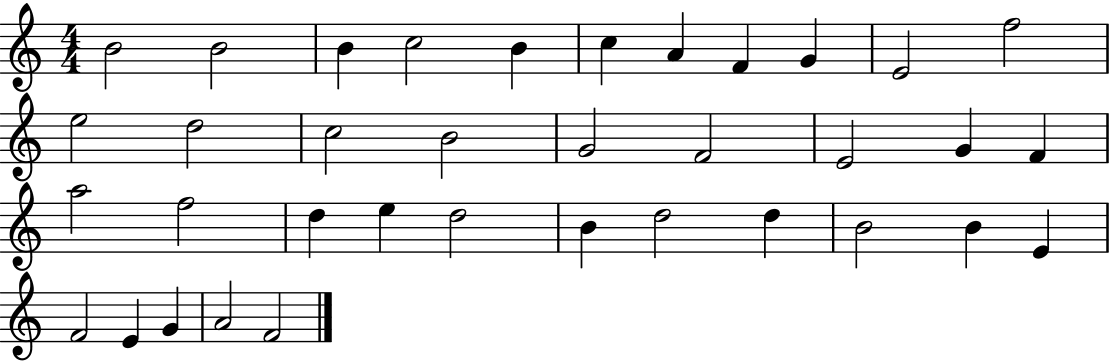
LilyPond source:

{
  \clef treble
  \numericTimeSignature
  \time 4/4
  \key c \major
  b'2 b'2 | b'4 c''2 b'4 | c''4 a'4 f'4 g'4 | e'2 f''2 | \break e''2 d''2 | c''2 b'2 | g'2 f'2 | e'2 g'4 f'4 | \break a''2 f''2 | d''4 e''4 d''2 | b'4 d''2 d''4 | b'2 b'4 e'4 | \break f'2 e'4 g'4 | a'2 f'2 | \bar "|."
}